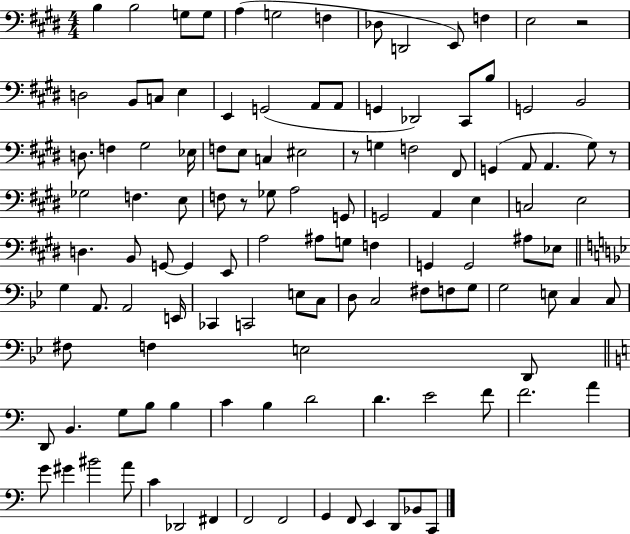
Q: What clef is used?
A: bass